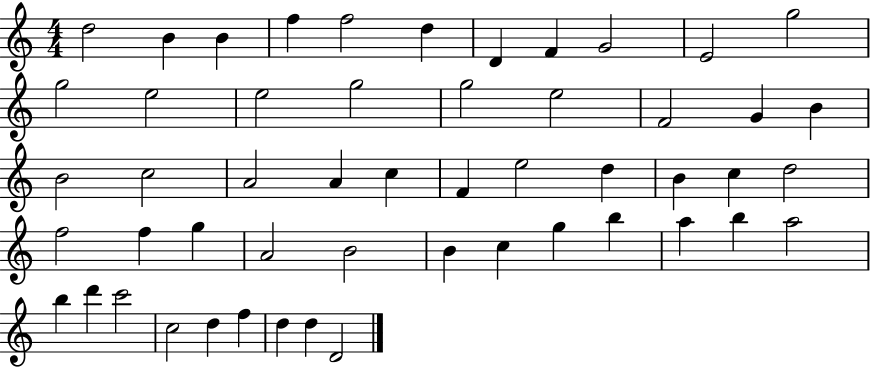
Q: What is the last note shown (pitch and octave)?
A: D4